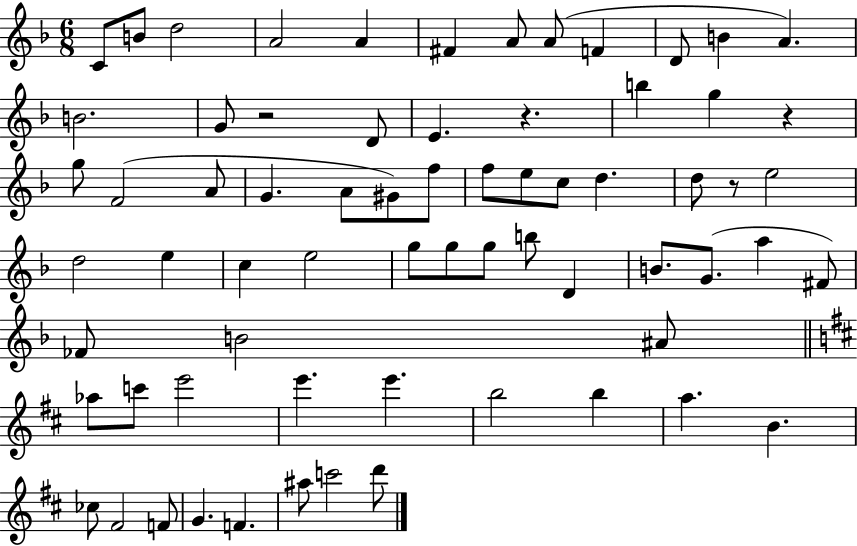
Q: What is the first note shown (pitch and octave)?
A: C4